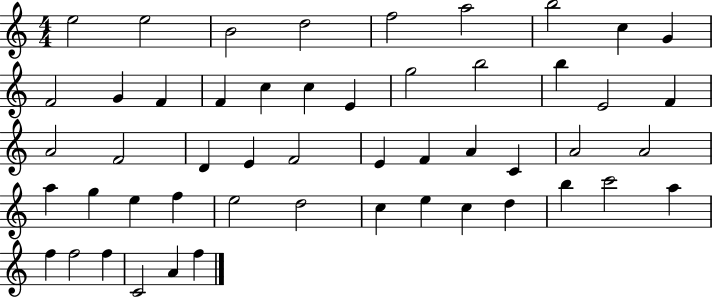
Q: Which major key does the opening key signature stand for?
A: C major